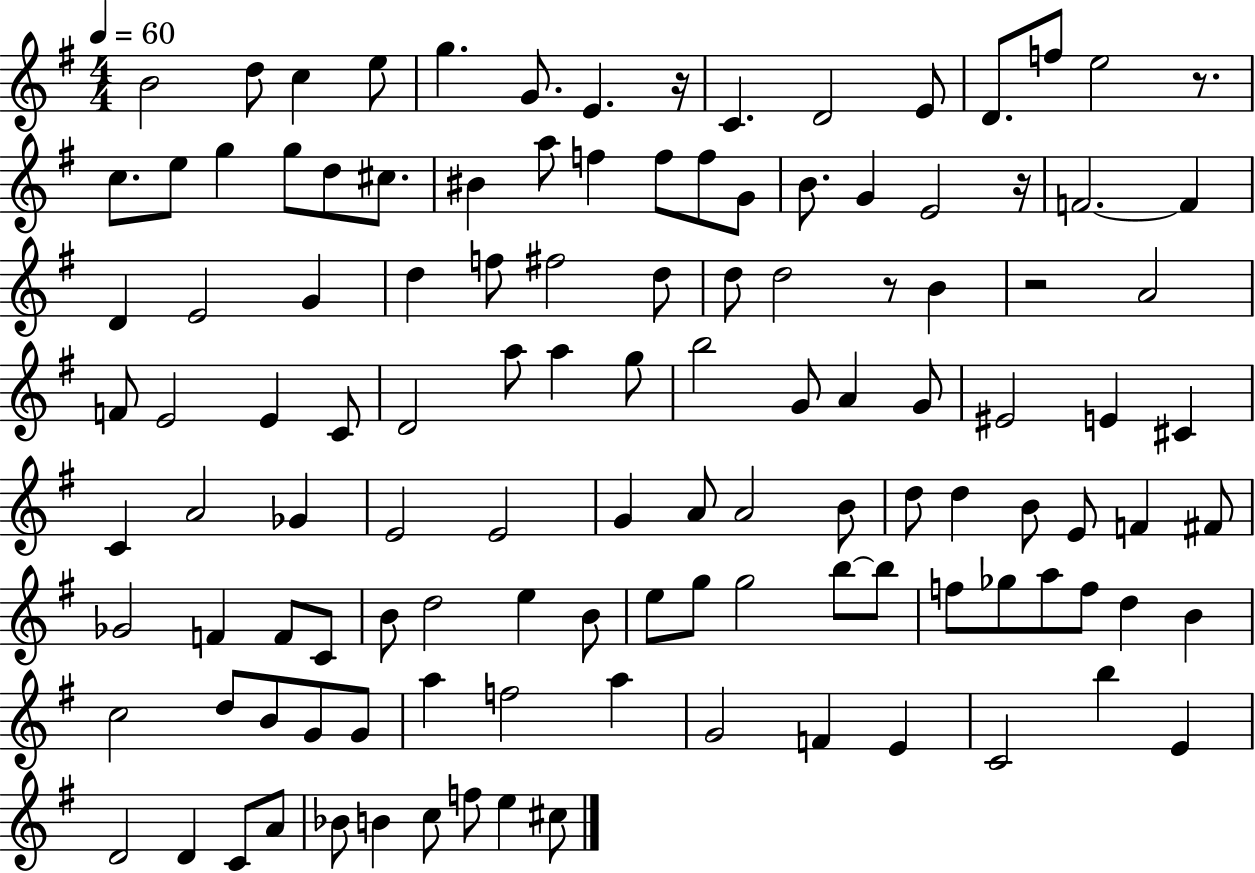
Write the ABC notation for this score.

X:1
T:
M:4/4
L:1/8
Q:1/4=60
K:G
B4 d c2 e | g3 G3/2 E3 z/2 | C3 D4 E | D3/2 =f e4 z3/2 |
c3/2 e g2 g d ^c3/2 | ^B2 a =f2 =f =f G | B3/2 G2 E4 z/2 | =F6- =F2 |
D2 E4 G2 | d2 =f ^f4 d | d d4 z B2 | z4 A4 |
=F E4 E2 C | D4 a a2 g | b4 G A2 G | ^E4 =E2 ^C2 |
C2 A4 _G2 | E4 E4 | G2 A A4 B | d d2 B E =F2 ^F |
_G4 =F2 =F C | B d4 e2 B | e g g4 b- b | =f _g a =f d2 B2 |
c4 d B G G | a2 =f4 a2 | G4 =F2 E2 | C4 b2 E2 |
D4 D2 C A | _B =B2 c =f e2 ^c |]